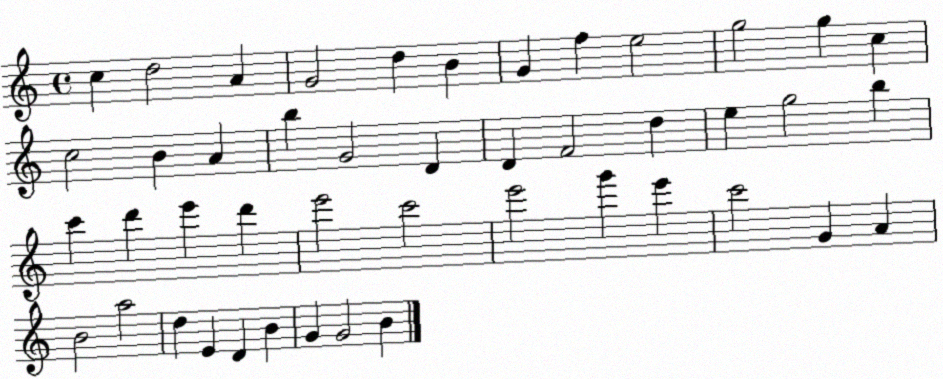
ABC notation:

X:1
T:
M:C
L:1/8
K:C
c2 d4 A2 | G4 d2 B2 | G2 f2 e4 | g4 g2 c2 |
c4 B2 A2 | b2 G4 D2 | D2 F4 d2 | e2 g4 b2 |
c'2 d'2 e'2 d'2 | e'4 c'4 | e'4 g'2 e'2 | c'4 G2 A2 |
B4 a4 | d2 E2 D2 B2 | G2 G4 B2 |]